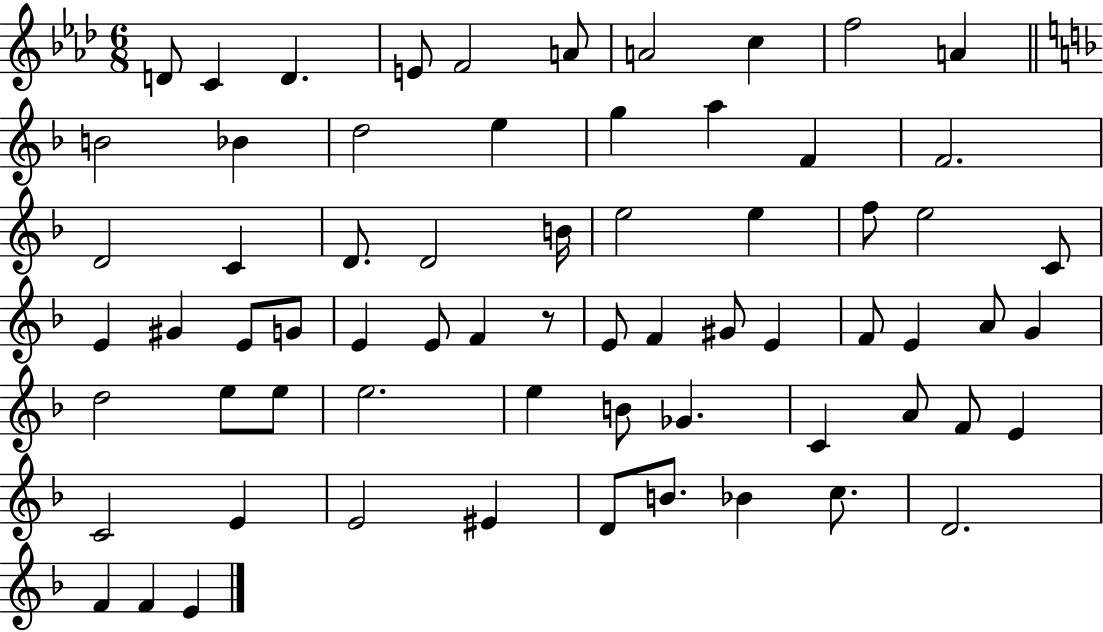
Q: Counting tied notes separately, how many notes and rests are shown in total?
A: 67